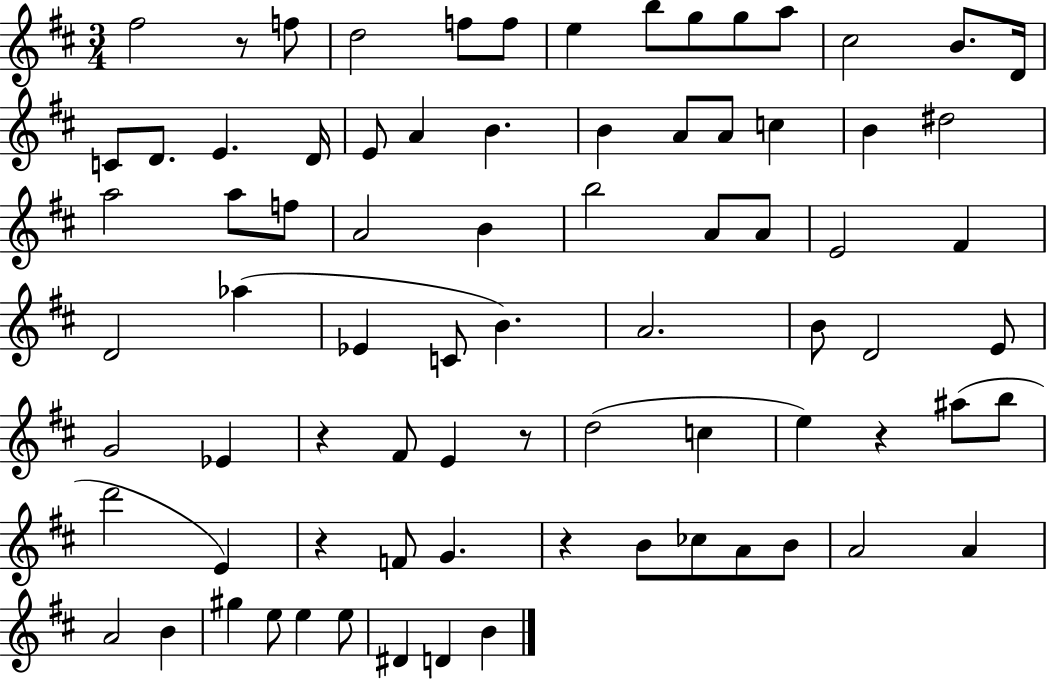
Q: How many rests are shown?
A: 6